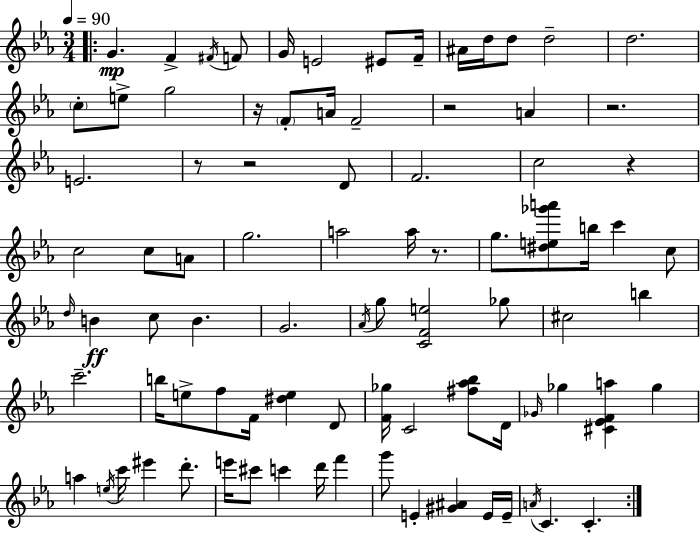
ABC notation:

X:1
T:
M:3/4
L:1/8
Q:1/4=90
K:Cm
|: !mp!G3 !accent!F2 {/^F/2} =F | G/2 =E4 ^E !tenuto!F/2 | ^A/2 d/2 d !tenuto!d4 | d6 |
.c !accent!=e g4 | z/2 .F =A/2 !tenuto!F4 | z4 =A2 | z6 |
=E6 | z z4 D | F6 | c4 z2 |
c4 c =A | g6 | =a4 =a/2 z3/2 | g3/2 [^d=e_g'=a'] =b/2 c'2 c |
{d/2} !ff!=B2 c =B3 | G6 | {/A/2} g [CF=e]4 _g | ^c4 =b2 |
!tenuto!c'6 | =b/2 !accent!=e f F/2 [^d=e]2 =D | [F_g]/2 C4 [^fab] D/2 | {_G/2} _g2 [^CEF=a]2 _g2 |
=a2 {/=e/2} c'/2 ^e'2 .d'3/2 | =e'/2 ^c' =c'2 d'/2 f'2 | g' .=E2 [^G^A]2 =E/2 !tenuto!=E/2 | {/=A/2} C3 .C3 :|